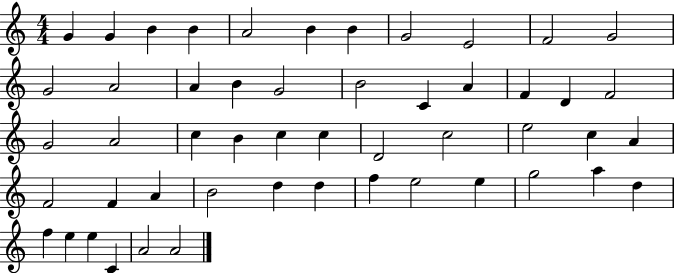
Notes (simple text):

G4/q G4/q B4/q B4/q A4/h B4/q B4/q G4/h E4/h F4/h G4/h G4/h A4/h A4/q B4/q G4/h B4/h C4/q A4/q F4/q D4/q F4/h G4/h A4/h C5/q B4/q C5/q C5/q D4/h C5/h E5/h C5/q A4/q F4/h F4/q A4/q B4/h D5/q D5/q F5/q E5/h E5/q G5/h A5/q D5/q F5/q E5/q E5/q C4/q A4/h A4/h